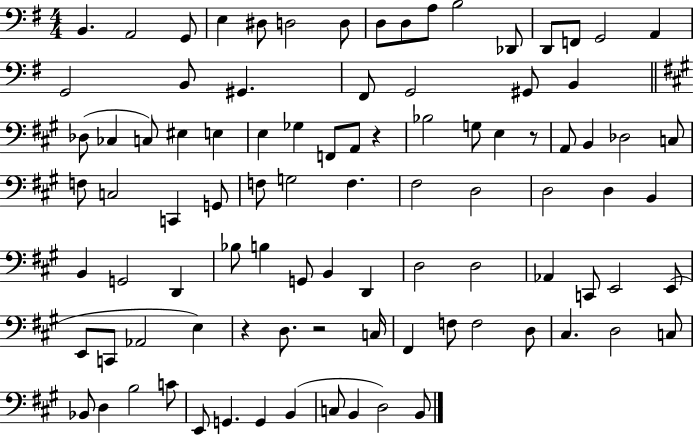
X:1
T:
M:4/4
L:1/8
K:G clef=bass
B,,3 A,,4 G,, | E,2 ^D, =D,4 =D, | D, D, A, B,4 _D,, | D,, =F,, G,,4 A,,2 |
G,,4 B,, ^G,,3 | F,, G,,4 ^G,, B,,2 ||
K:A clef=bass
(_D, _C,2 =C,) ^E,2 =E,2 | E,2 _G,2 =F,, A,, z2 | _B,4 =G, E,2 z | A,, B,,2 _D,4 =C, |
=F, =C,4 =C,,2 =G,, | =F, =G,4 =F,3 | F,4 D,4 | D,4 D,2 B,,2 |
B,,2 =G,,4 D,,2 | _B, =B,2 =G,, =B,,2 D,,2 | D,4 D,4 | _A,,2 =C,, E,,4 (E,, |
E,, =C,, _A,,4 E,2) | z2 D,3/2 z4 =C,/2 | F,,2 =F, =F,4 D, | C,3 D,4 =C, |
_B,, D,2 =B,4 =C | E,, =G,,3 =G,,2 (B,,2 | =C, B,,2 D,4) B,, |]